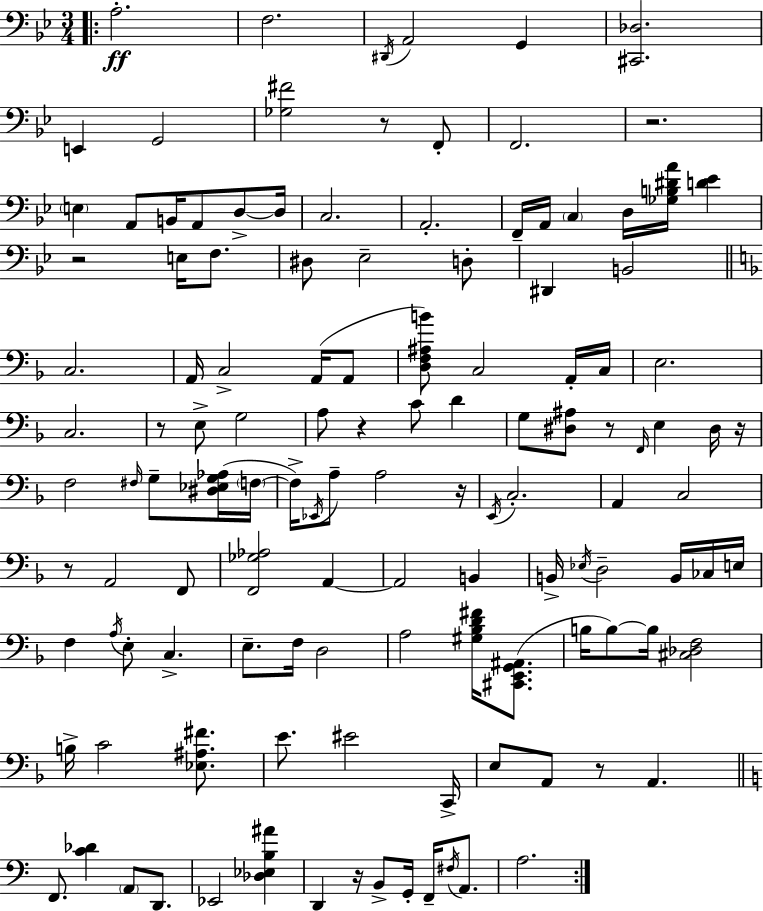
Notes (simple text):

A3/h. F3/h. {D#2/s} A2/h G2/q [C#2,Db3]/h. E2/q G2/h [Gb3,F#4]/h R/e F2/e F2/h. R/h. E3/q A2/e B2/s A2/e D3/e D3/s C3/h. A2/h. F2/s A2/s C3/q D3/s [Gb3,B3,D#4,A4]/s [D4,Eb4]/q R/h E3/s F3/e. D#3/e Eb3/h D3/e D#2/q B2/h C3/h. A2/s C3/h A2/s A2/e [D3,F3,A#3,B4]/e C3/h A2/s C3/s E3/h. C3/h. R/e E3/e G3/h A3/e R/q C4/e D4/q G3/e [D#3,A#3]/e R/e {F2/s} E3/q D#3/s R/s F3/h {F#3/s} G3/e [D#3,Eb3,G3,Ab3]/s F3/s F3/s {Eb2/s} A3/e A3/h R/s {E2/s} C3/h. A2/q C3/h R/e A2/h F2/e [F2,Gb3,Ab3]/h A2/q A2/h B2/q B2/s {Eb3/s} D3/h B2/s Cb3/s E3/s F3/q {A3/s} E3/e C3/q. E3/e. F3/s D3/h A3/h [G#3,Bb3,D4,F#4]/s [C#2,E2,G2,A#2]/e. B3/s B3/e B3/s [C#3,Db3,F3]/h B3/s C4/h [Eb3,A#3,F#4]/e. E4/e. E#4/h C2/s E3/e A2/e R/e A2/q. F2/e. [C4,Db4]/q A2/e D2/e. Eb2/h [Db3,Eb3,B3,A#4]/q D2/q R/s B2/e G2/s F2/s {F#3/s} A2/e. A3/h.